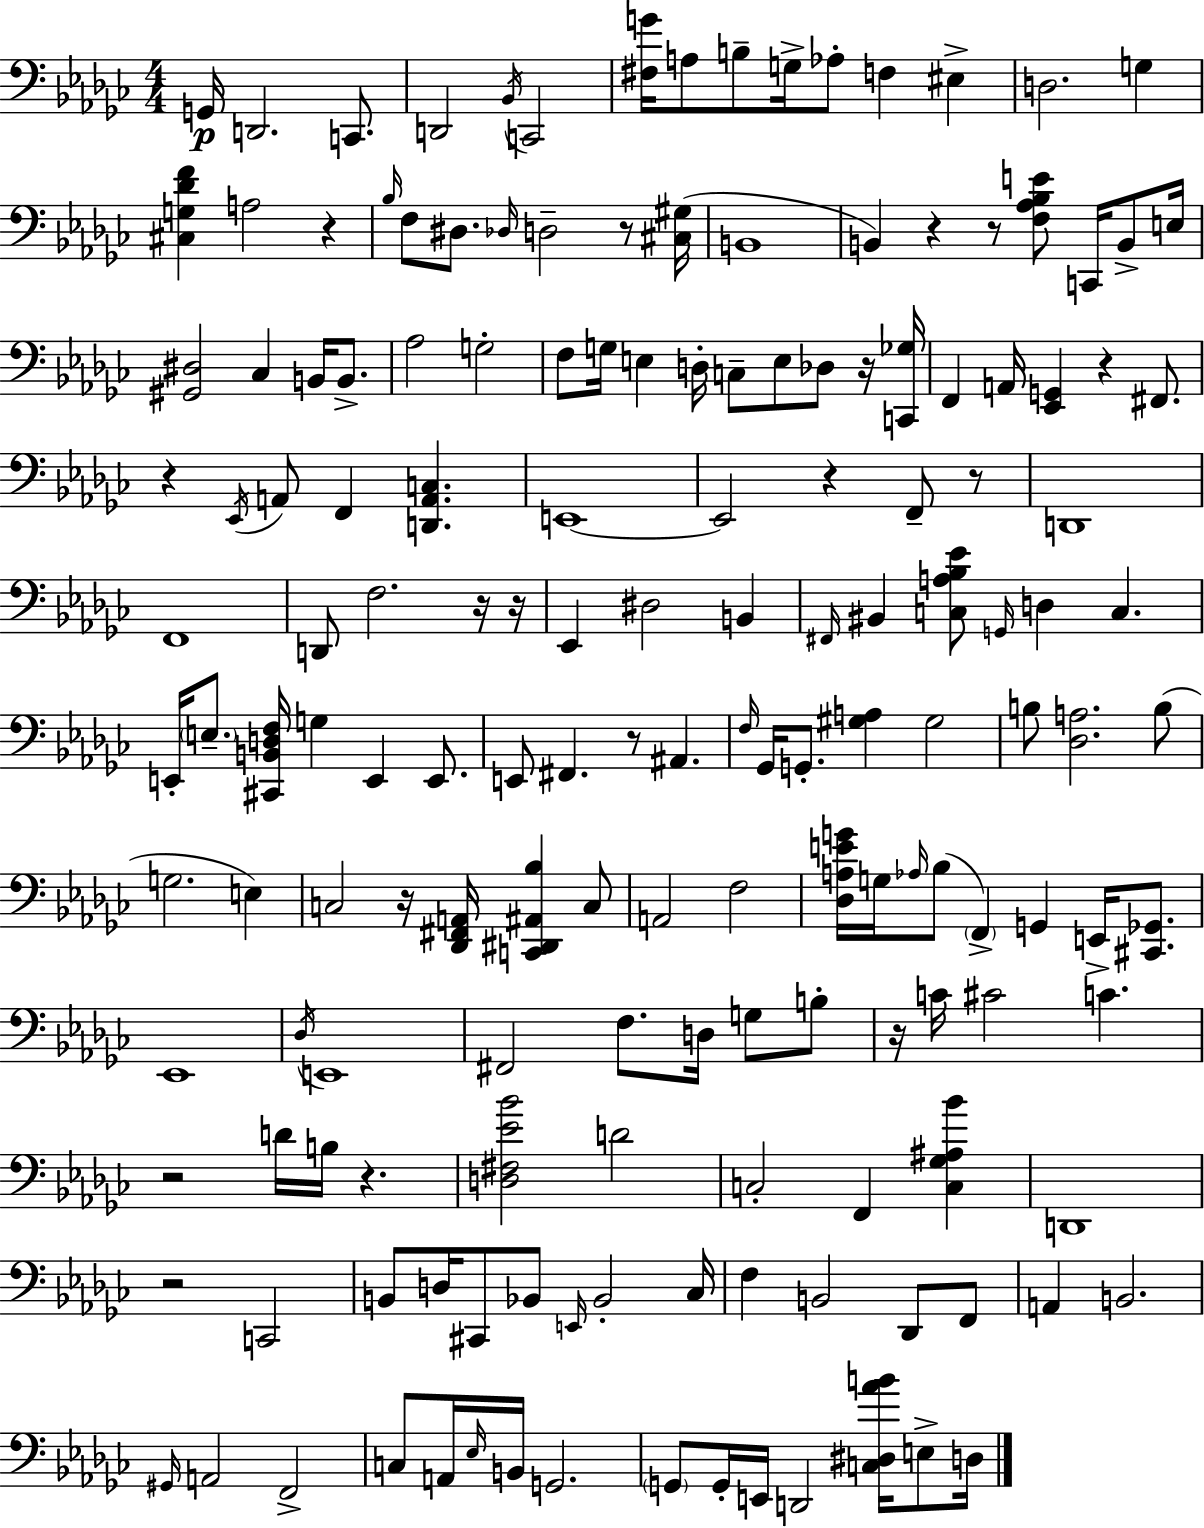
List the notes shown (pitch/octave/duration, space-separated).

G2/s D2/h. C2/e. D2/h {Bb2/s} C2/h [F#3,G4]/s A3/e B3/e G3/s Ab3/e F3/q E#3/q D3/h. G3/q [C#3,G3,Db4,F4]/q A3/h R/q {Bb3/s} F3/e D#3/e. {Db3/s} D3/h R/e [C#3,G#3]/s B2/w B2/q R/q R/e [F3,Ab3,Bb3,E4]/e C2/s B2/e E3/s [G#2,D#3]/h Cb3/q B2/s B2/e. Ab3/h G3/h F3/e G3/s E3/q D3/s C3/e E3/e Db3/e R/s [C2,Gb3]/s F2/q A2/s [Eb2,G2]/q R/q F#2/e. R/q {Eb2/s} A2/e F2/q [D2,A2,C3]/q. E2/w E2/h R/q F2/e R/e D2/w F2/w D2/e F3/h. R/s R/s Eb2/q D#3/h B2/q {F#2/s} B#2/q [C3,A3,Bb3,Eb4]/e {G2/s} D3/q C3/q. E2/s E3/e. [C#2,B2,D3,F3]/s G3/q E2/q E2/e. E2/e F#2/q. R/e A#2/q. {F3/s} Gb2/s G2/e. [G#3,A3]/q G#3/h B3/e [Db3,A3]/h. B3/e G3/h. E3/q C3/h R/s [Db2,F#2,A2]/s [C2,D#2,A#2,Bb3]/q C3/e A2/h F3/h [Db3,A3,E4,G4]/s G3/s {Ab3/s} Bb3/e F2/q G2/q E2/s [C#2,Gb2]/e. Eb2/w {Db3/s} E2/w F#2/h F3/e. D3/s G3/e B3/e R/s C4/s C#4/h C4/q. R/h D4/s B3/s R/q. [D3,F#3,Eb4,Bb4]/h D4/h C3/h F2/q [C3,Gb3,A#3,Bb4]/q D2/w R/h C2/h B2/e D3/s C#2/e Bb2/e {E2/s} Bb2/h Cb3/s F3/q B2/h Db2/e F2/e A2/q B2/h. {G#2/s} A2/h F2/h C3/e A2/s {Eb3/s} B2/s G2/h. G2/e G2/s E2/s D2/h [C3,D#3,Ab4,B4]/s E3/e D3/s